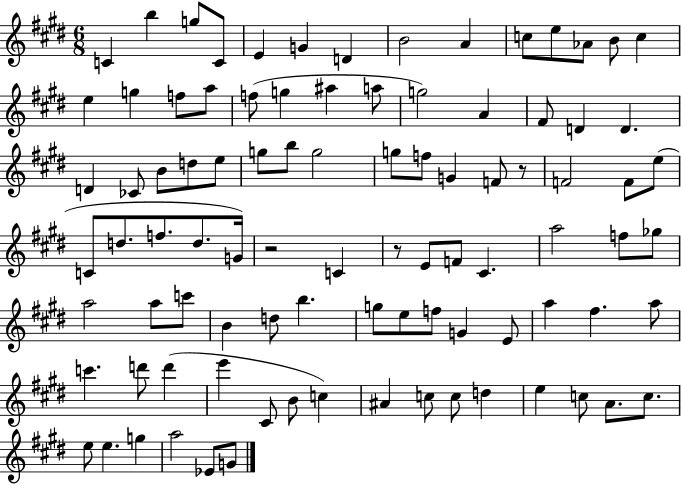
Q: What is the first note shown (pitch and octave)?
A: C4